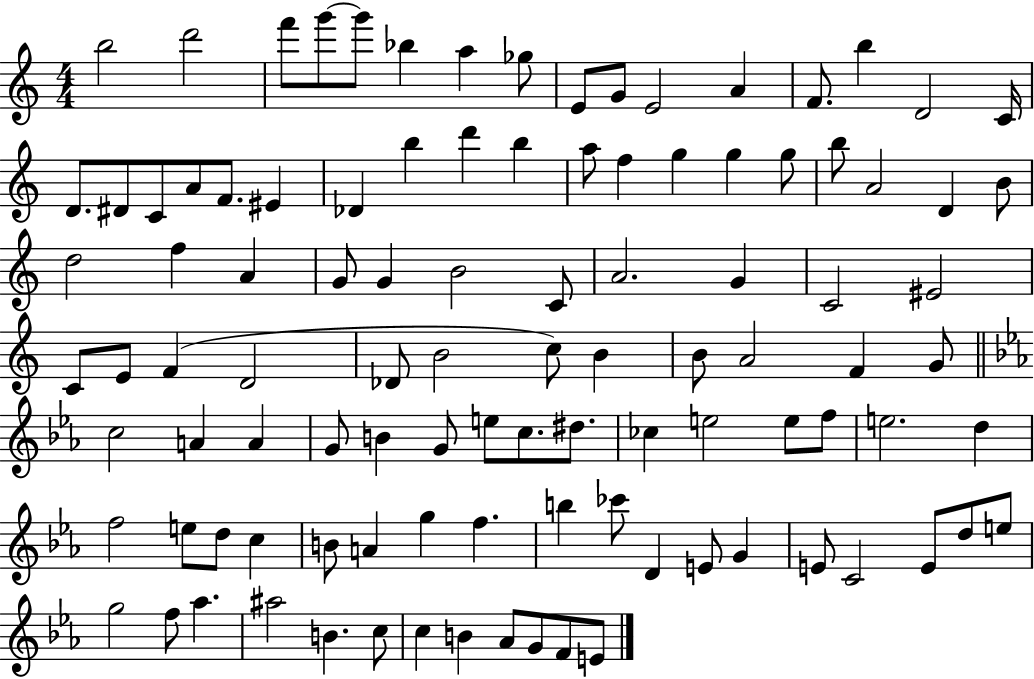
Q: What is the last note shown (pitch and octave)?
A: E4